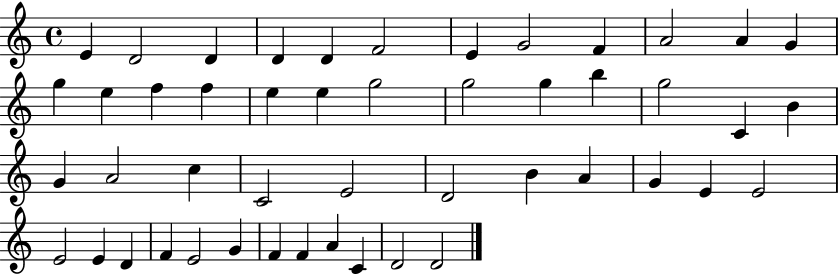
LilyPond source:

{
  \clef treble
  \time 4/4
  \defaultTimeSignature
  \key c \major
  e'4 d'2 d'4 | d'4 d'4 f'2 | e'4 g'2 f'4 | a'2 a'4 g'4 | \break g''4 e''4 f''4 f''4 | e''4 e''4 g''2 | g''2 g''4 b''4 | g''2 c'4 b'4 | \break g'4 a'2 c''4 | c'2 e'2 | d'2 b'4 a'4 | g'4 e'4 e'2 | \break e'2 e'4 d'4 | f'4 e'2 g'4 | f'4 f'4 a'4 c'4 | d'2 d'2 | \break \bar "|."
}